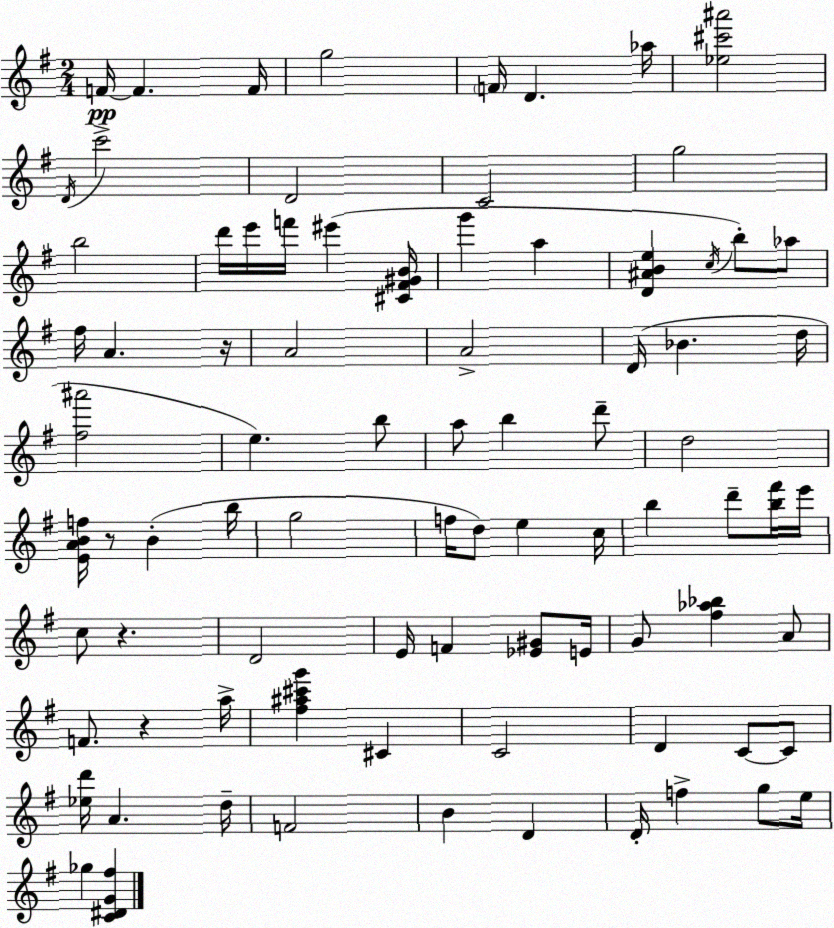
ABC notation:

X:1
T:
M:2/4
L:1/8
K:Em
!pp!=F/2- =F3 =F/2 | g4 | =F/2 D3 _a/2 | [_e^c'^a']4 |
{/D/2} !accent!c'4 | D4 | C4 | g4 |
b4 | d'/2 e'/2 =f'/2 (^e'2 [^C^F^GB]/2 | g'2 a2 | [D^ABe]2 {/c/2} .b) _a |
f/2 A3 z/2 | A4 | !accent!A4 | (D/2 _B3 d/2 |
[f^a']4 | e3) b | a b2 !tenuto!d' | d4 |
[EAB=f]/2 z (.B2 b/2 | g4 | =f/2 d) e2 c/2 | b2 !tenuto!d' [bf']/2 e'/2 |
c z3 | D4 | E/2 =F2 [_E^G] =E/2 | G [f_a_b]2 =A |
=F3/2 z2 !accent!a/2 | [f^a^c'g']2 ^C2 | C4 | D2 C- C |
[_ed']/2 A3 !tenuto!d/2 | =F4 | B2 D2 | .D/2 !accent!=f2 g e/2 |
_g2 [C^D=Gf]2 |]